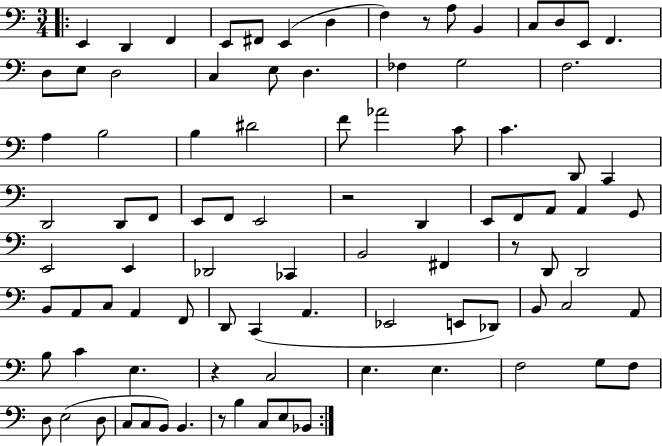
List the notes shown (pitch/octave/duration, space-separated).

E2/q D2/q F2/q E2/e F#2/e E2/q D3/q F3/q R/e A3/e B2/q C3/e D3/e E2/e F2/q. D3/e E3/e D3/h C3/q E3/e D3/q. Fb3/q G3/h F3/h. A3/q B3/h B3/q D#4/h F4/e Ab4/h C4/e C4/q. D2/e C2/q D2/h D2/e F2/e E2/e F2/e E2/h R/h D2/q E2/e F2/e A2/e A2/q G2/e E2/h E2/q Db2/h Cb2/q B2/h F#2/q R/e D2/e D2/h B2/e A2/e C3/e A2/q F2/e D2/e C2/q A2/q. Eb2/h E2/e Db2/e B2/e C3/h A2/e B3/e C4/q E3/q. R/q C3/h E3/q. E3/q. F3/h G3/e F3/e D3/e E3/h D3/e C3/e C3/e B2/e B2/q. R/e B3/q C3/e E3/e Bb2/e